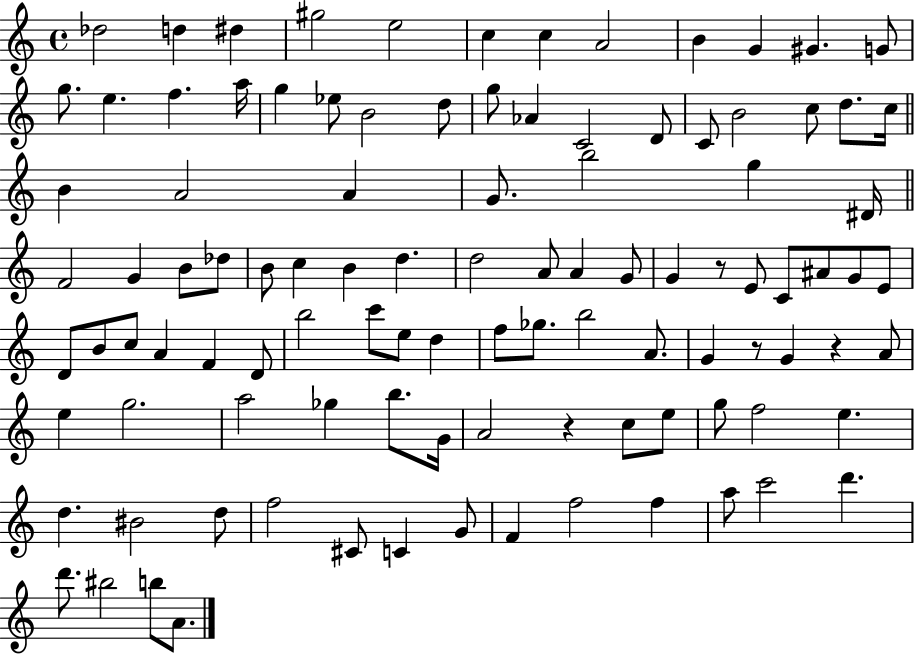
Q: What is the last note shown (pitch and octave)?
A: A4